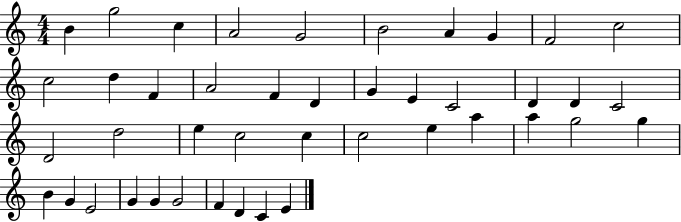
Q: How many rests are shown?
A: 0